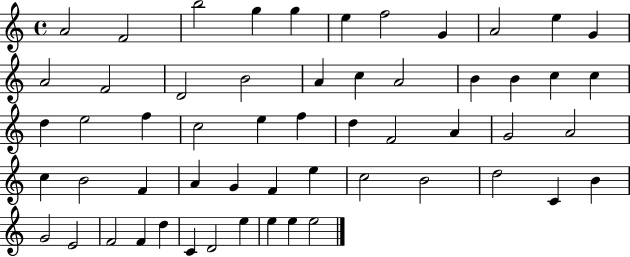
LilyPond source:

{
  \clef treble
  \time 4/4
  \defaultTimeSignature
  \key c \major
  a'2 f'2 | b''2 g''4 g''4 | e''4 f''2 g'4 | a'2 e''4 g'4 | \break a'2 f'2 | d'2 b'2 | a'4 c''4 a'2 | b'4 b'4 c''4 c''4 | \break d''4 e''2 f''4 | c''2 e''4 f''4 | d''4 f'2 a'4 | g'2 a'2 | \break c''4 b'2 f'4 | a'4 g'4 f'4 e''4 | c''2 b'2 | d''2 c'4 b'4 | \break g'2 e'2 | f'2 f'4 d''4 | c'4 d'2 e''4 | e''4 e''4 e''2 | \break \bar "|."
}